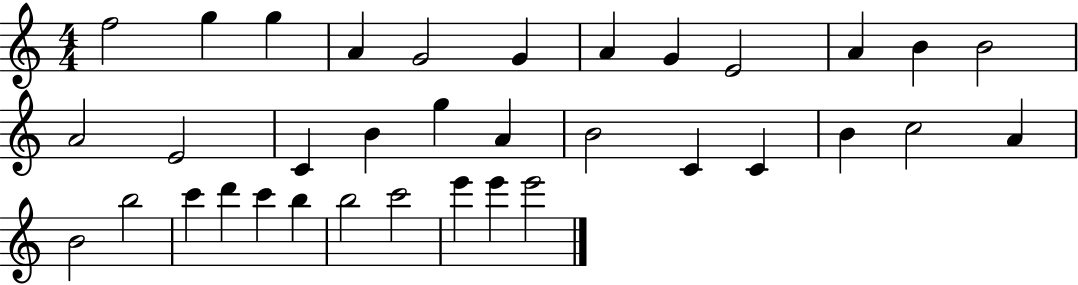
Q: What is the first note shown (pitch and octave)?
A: F5